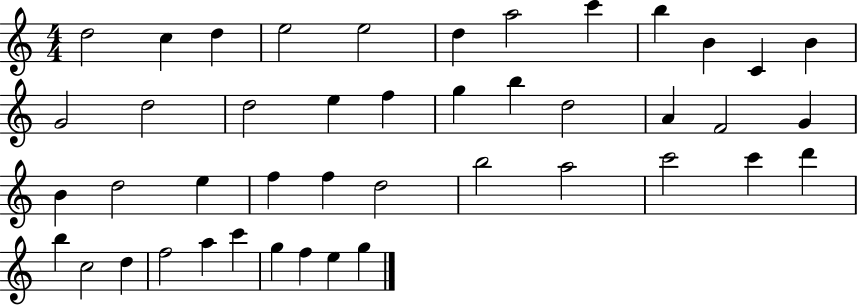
{
  \clef treble
  \numericTimeSignature
  \time 4/4
  \key c \major
  d''2 c''4 d''4 | e''2 e''2 | d''4 a''2 c'''4 | b''4 b'4 c'4 b'4 | \break g'2 d''2 | d''2 e''4 f''4 | g''4 b''4 d''2 | a'4 f'2 g'4 | \break b'4 d''2 e''4 | f''4 f''4 d''2 | b''2 a''2 | c'''2 c'''4 d'''4 | \break b''4 c''2 d''4 | f''2 a''4 c'''4 | g''4 f''4 e''4 g''4 | \bar "|."
}